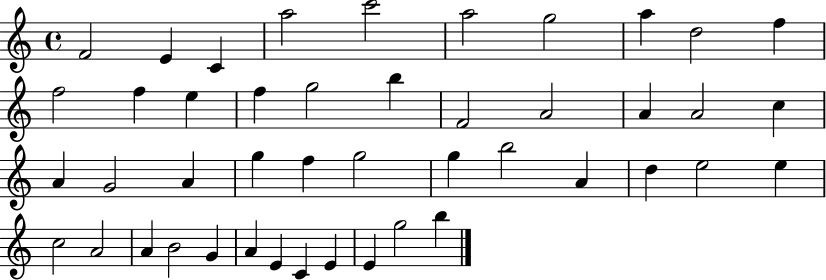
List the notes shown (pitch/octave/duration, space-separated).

F4/h E4/q C4/q A5/h C6/h A5/h G5/h A5/q D5/h F5/q F5/h F5/q E5/q F5/q G5/h B5/q F4/h A4/h A4/q A4/h C5/q A4/q G4/h A4/q G5/q F5/q G5/h G5/q B5/h A4/q D5/q E5/h E5/q C5/h A4/h A4/q B4/h G4/q A4/q E4/q C4/q E4/q E4/q G5/h B5/q